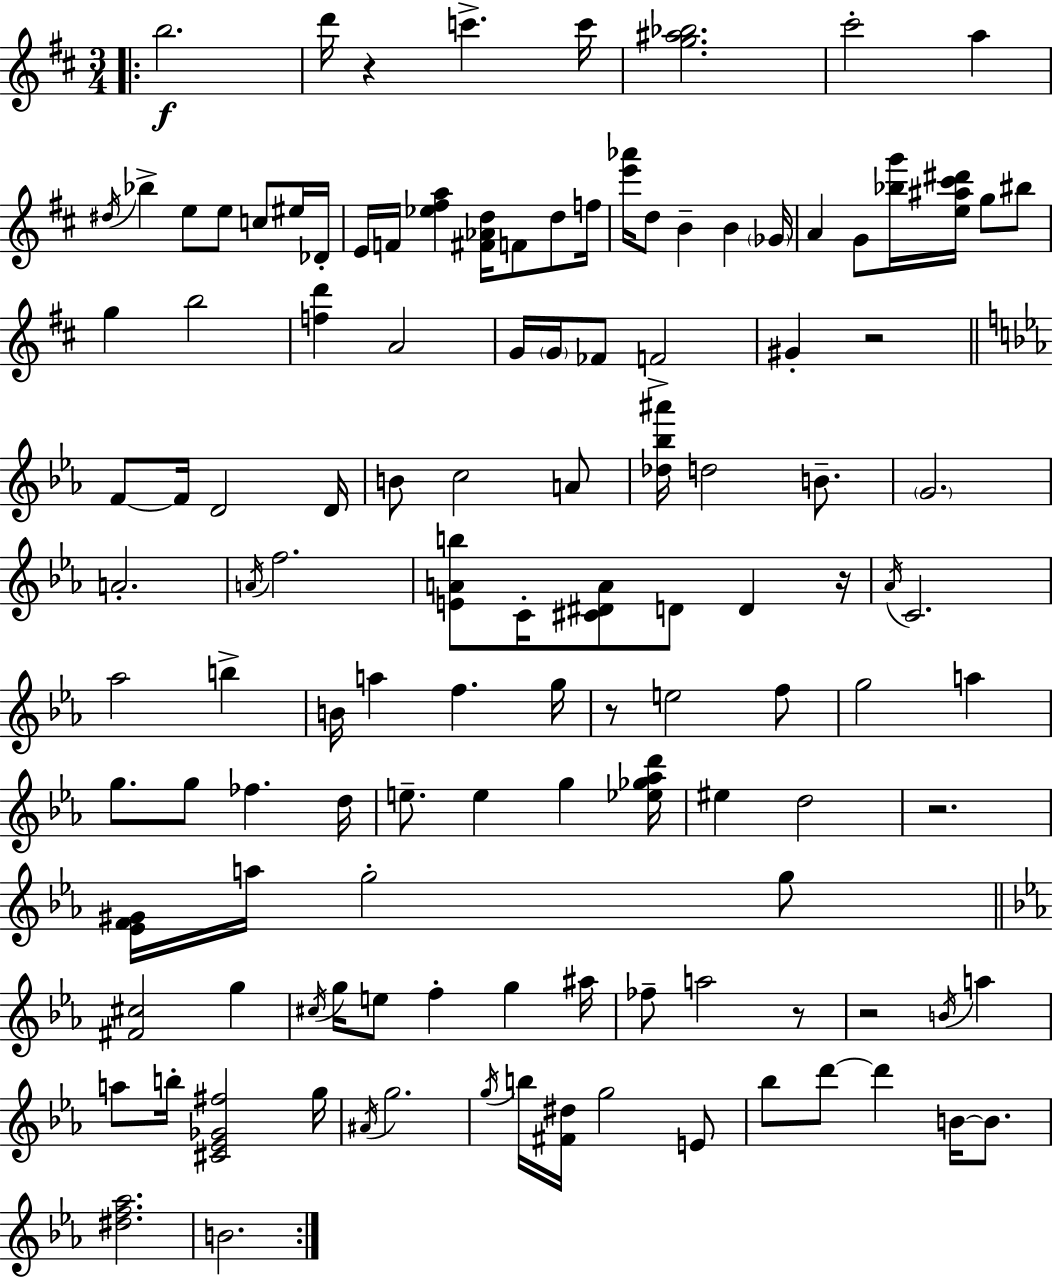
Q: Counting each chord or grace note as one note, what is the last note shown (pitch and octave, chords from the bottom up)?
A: B4